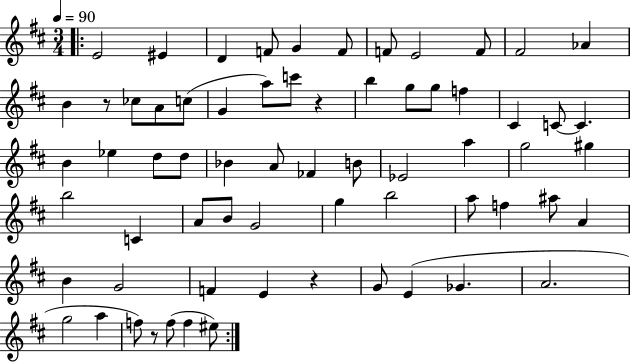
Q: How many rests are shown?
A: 4